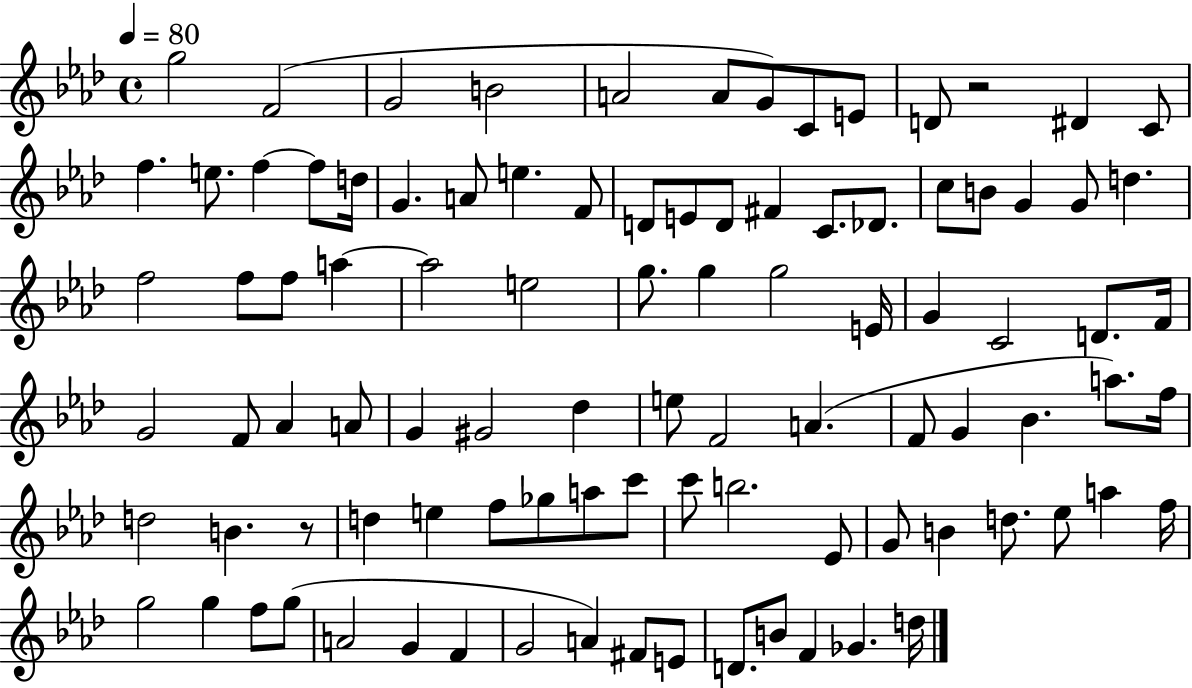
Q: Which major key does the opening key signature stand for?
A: Ab major